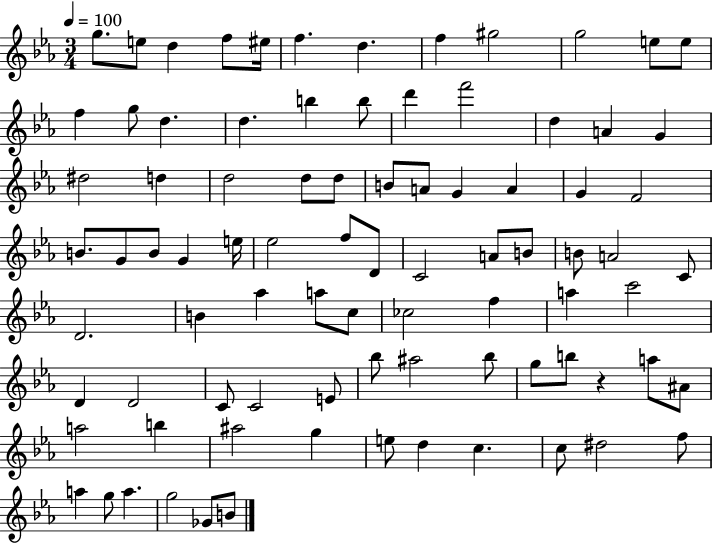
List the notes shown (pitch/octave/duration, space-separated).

G5/e. E5/e D5/q F5/e E#5/s F5/q. D5/q. F5/q G#5/h G5/h E5/e E5/e F5/q G5/e D5/q. D5/q. B5/q B5/e D6/q F6/h D5/q A4/q G4/q D#5/h D5/q D5/h D5/e D5/e B4/e A4/e G4/q A4/q G4/q F4/h B4/e. G4/e B4/e G4/q E5/s Eb5/h F5/e D4/e C4/h A4/e B4/e B4/e A4/h C4/e D4/h. B4/q Ab5/q A5/e C5/e Cb5/h F5/q A5/q C6/h D4/q D4/h C4/e C4/h E4/e Bb5/e A#5/h Bb5/e G5/e B5/e R/q A5/e A#4/e A5/h B5/q A#5/h G5/q E5/e D5/q C5/q. C5/e D#5/h F5/e A5/q G5/e A5/q. G5/h Gb4/e B4/e